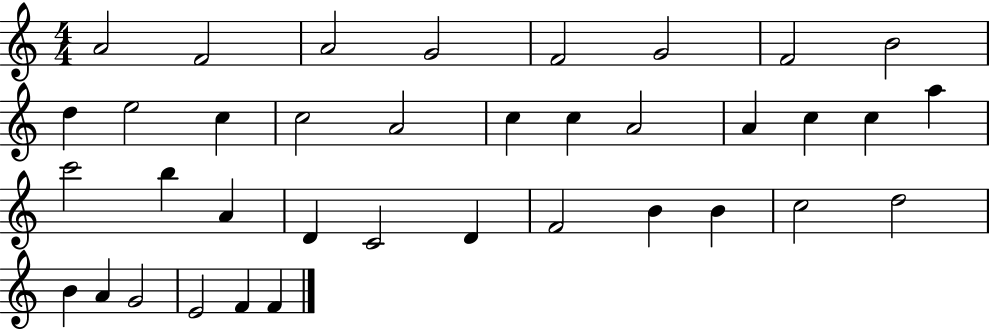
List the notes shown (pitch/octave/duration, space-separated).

A4/h F4/h A4/h G4/h F4/h G4/h F4/h B4/h D5/q E5/h C5/q C5/h A4/h C5/q C5/q A4/h A4/q C5/q C5/q A5/q C6/h B5/q A4/q D4/q C4/h D4/q F4/h B4/q B4/q C5/h D5/h B4/q A4/q G4/h E4/h F4/q F4/q